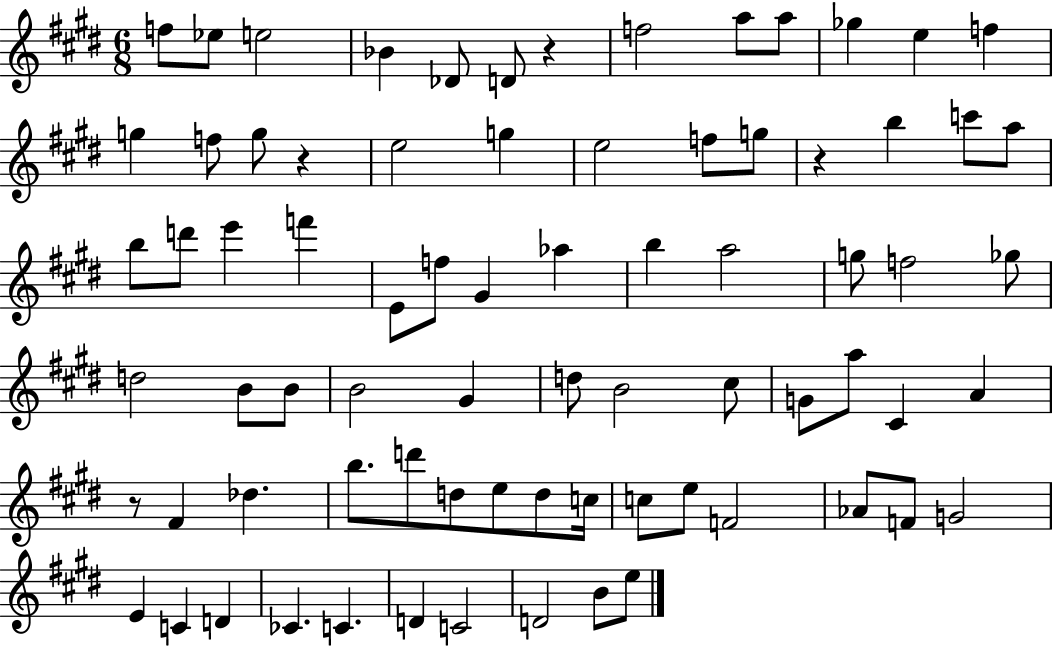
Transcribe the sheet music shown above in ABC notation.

X:1
T:
M:6/8
L:1/8
K:E
=f _e =e4 | _B2 _D =D z2 | =f4 a a | _g2 e2 =f2 |
=g2 =f =g z2 | e4 =g2 | e4 =f =g | z2 b2 =c' a |
b =d' e'2 =f'2 | E =f G2 _a2 | b2 a4 | =g =f4 _g |
=d4 B B | B4 G2 | =d B4 c | =G a C2 A2 |
z F2 _d3 | b3/2 =d' =d e =d =c/2 | =c e =F4 | _A =F =G4 |
E2 =C2 =D2 | _C3 =C3 | =D2 =C4 | =D4 B e |]